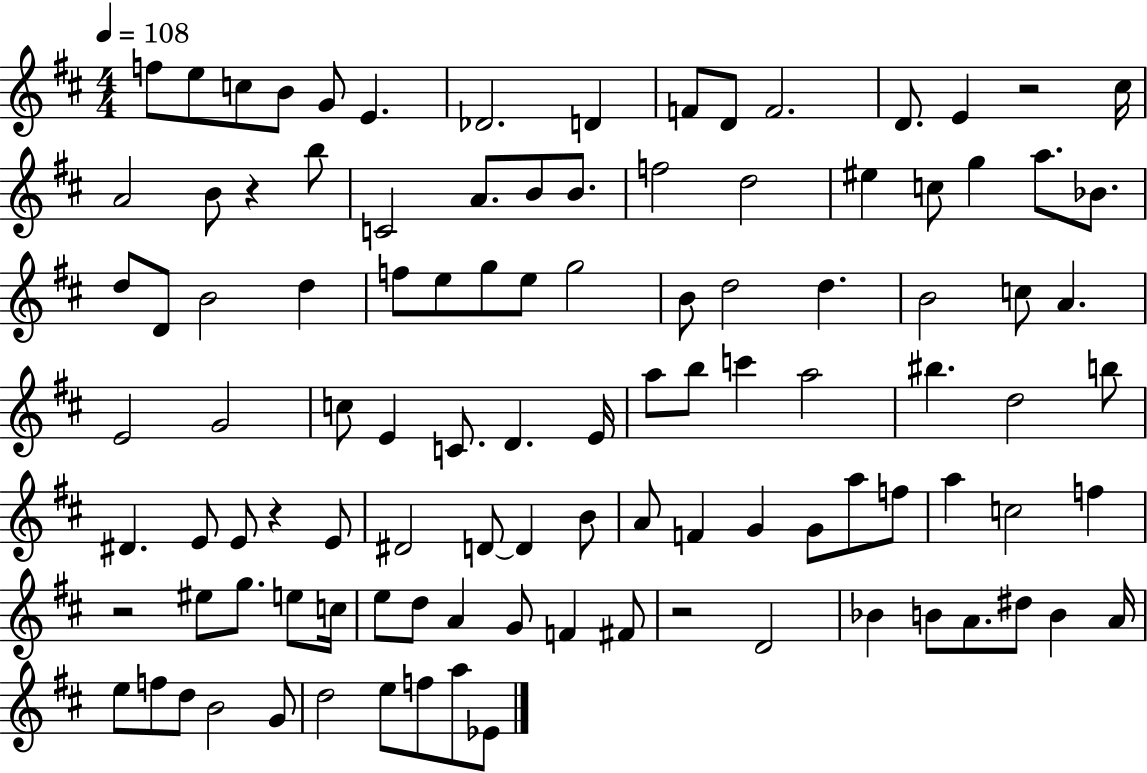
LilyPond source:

{
  \clef treble
  \numericTimeSignature
  \time 4/4
  \key d \major
  \tempo 4 = 108
  f''8 e''8 c''8 b'8 g'8 e'4. | des'2. d'4 | f'8 d'8 f'2. | d'8. e'4 r2 cis''16 | \break a'2 b'8 r4 b''8 | c'2 a'8. b'8 b'8. | f''2 d''2 | eis''4 c''8 g''4 a''8. bes'8. | \break d''8 d'8 b'2 d''4 | f''8 e''8 g''8 e''8 g''2 | b'8 d''2 d''4. | b'2 c''8 a'4. | \break e'2 g'2 | c''8 e'4 c'8. d'4. e'16 | a''8 b''8 c'''4 a''2 | bis''4. d''2 b''8 | \break dis'4. e'8 e'8 r4 e'8 | dis'2 d'8~ d'4 b'8 | a'8 f'4 g'4 g'8 a''8 f''8 | a''4 c''2 f''4 | \break r2 eis''8 g''8. e''8 c''16 | e''8 d''8 a'4 g'8 f'4 fis'8 | r2 d'2 | bes'4 b'8 a'8. dis''8 b'4 a'16 | \break e''8 f''8 d''8 b'2 g'8 | d''2 e''8 f''8 a''8 ees'8 | \bar "|."
}